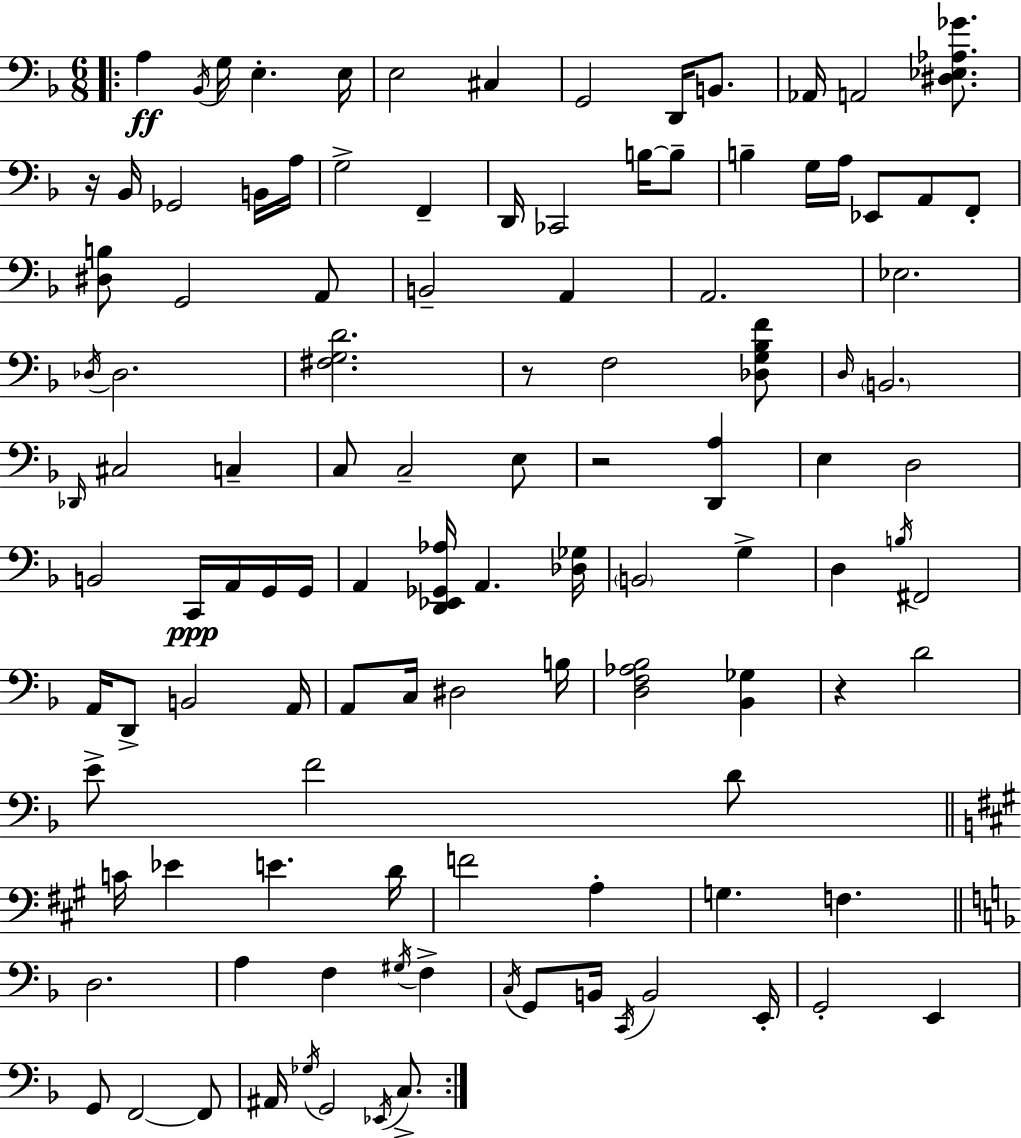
X:1
T:
M:6/8
L:1/8
K:F clef=bass
|: !ff!A,2 {/B,,/2} G,/2 .E,3 E,/2 | E,4 ^C,2 | G,,4 D,,/2 =B,,3/2 | _A,,/2 =A,,4 [^D,_E,_A,_G]3/2 |
z/2 B,,/2 _G,,4 =B,,/2 A,/2 | !accent!G,4 !tenuto!F,,2 | D,,/2 _C,,4 =B,/2- !tenuto!=B, | !tenuto!=B,2 G,/2 A,/2 _E,, A,, .F,, |
[^D,=B,] G,,4 A,, | !tenuto!=B,,4 A,,2 | A,,6 | _E,6 |
{/_D,/2} _D,6 | [^F,G,D]6 | z F,4 [_D,G,B,F] | {D,/2} =B,,6 |
{_D,,/2} ^C,4 !tenuto!=C,2 | C, !tenuto!C,4 E, | z4 [D,,A,]2 | E,2 D,4 |
=B,,4 !ppp!C,,/2 A,,/2 G,,/2 G,,/2 | A,,2 [D,,_E,,_G,,_A,]/2 =A,,3 [_D,_G,]/2 | =B,,4 !accent!G,2 | D,2 {/=B,/2} ^F,,4 |
A,,/2 !accent!D,, =B,,4 A,,/2 | A,, C,/2 ^D,4 =B,/2 | [D,F,_A,B,]4 [B,,_G,]2 | z2 D4 |
!accent!E F4 D ||
K:A clef=bass
=C/2 _E2 =E3 D/2 | =F4 .A,2 | =G,3 =F,3 ||
K:Dm clef=bass
D,6 | A,2 F,2 {/^G,/2} !accent!F,2 | {/C,/2} G,, =B,,/2 {/C,,/2} =B,,4 .E,,/2 | .G,,4 E,,2 |
G,, F,,4- F,, | ^A,,/2 {/_G,/2} =G,,4 {/_E,,/2} !accent!C,3/2 :|